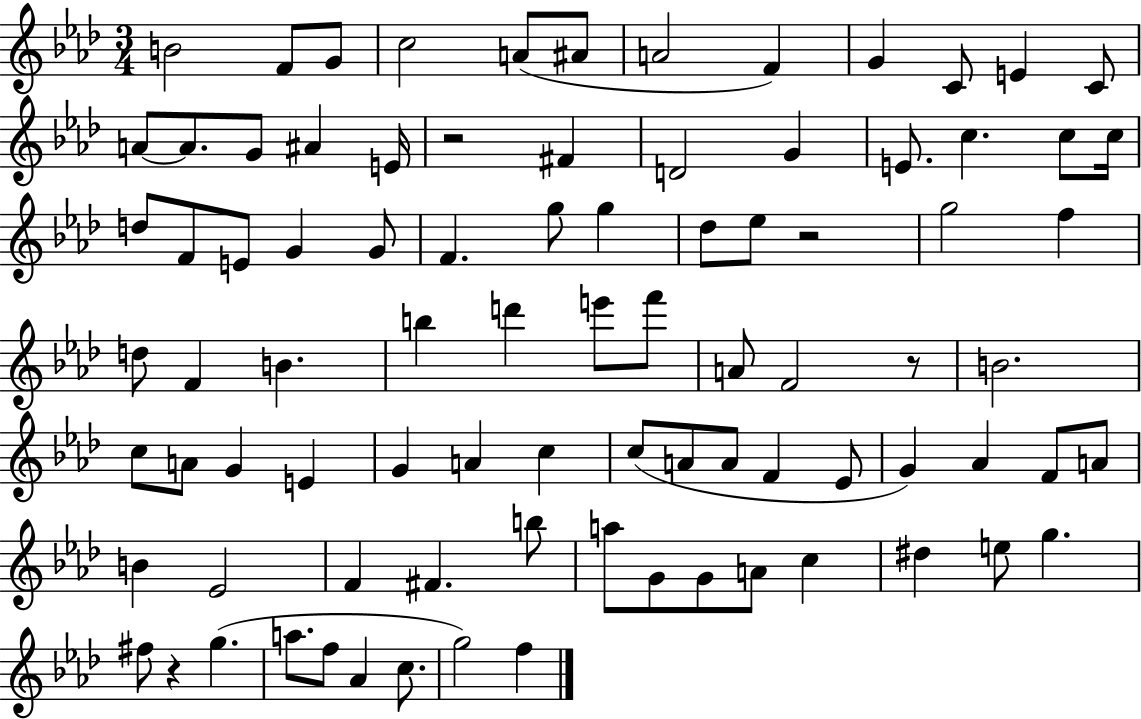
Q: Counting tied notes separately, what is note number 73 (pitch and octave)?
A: D#5